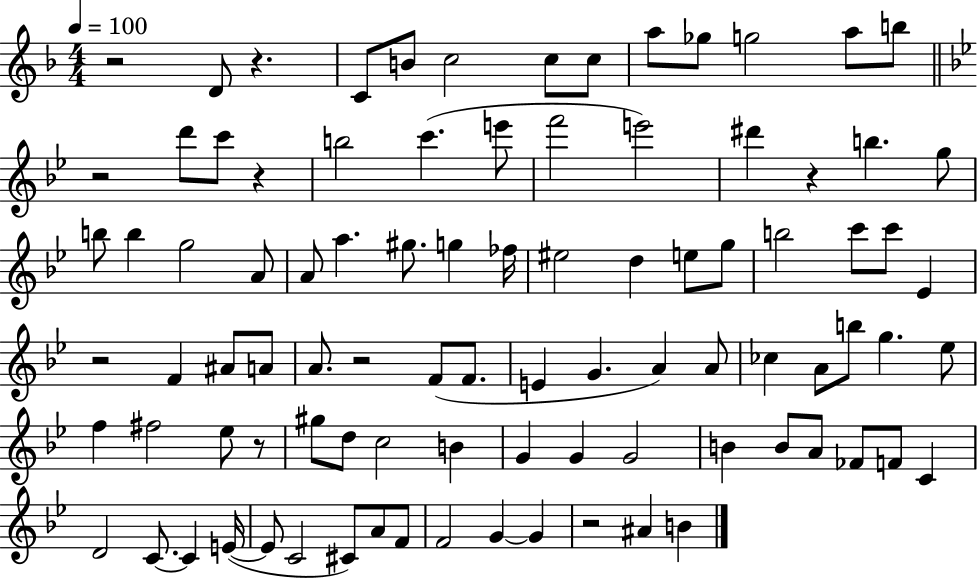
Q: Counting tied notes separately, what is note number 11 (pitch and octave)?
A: B5